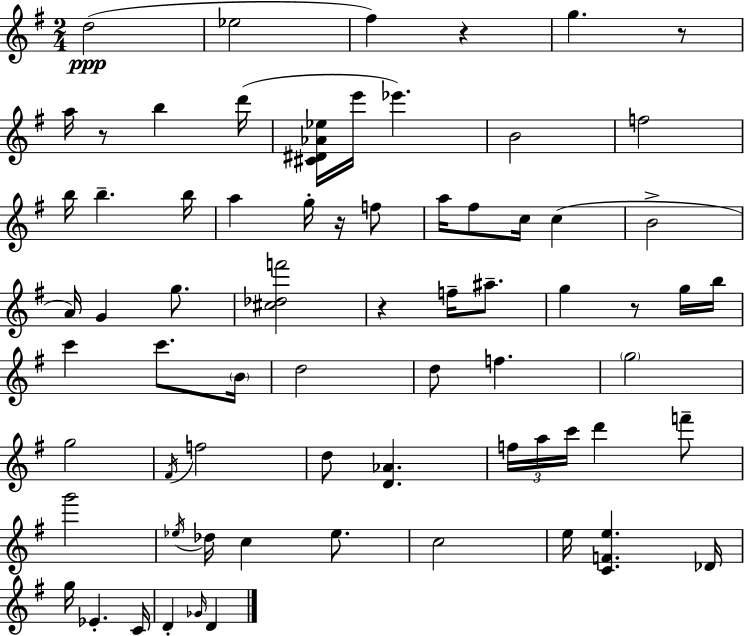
D5/h Eb5/h F#5/q R/q G5/q. R/e A5/s R/e B5/q D6/s [C#4,D#4,Ab4,Eb5]/s E6/s Eb6/q. B4/h F5/h B5/s B5/q. B5/s A5/q G5/s R/s F5/e A5/s F#5/e C5/s C5/q B4/h A4/s G4/q G5/e. [C#5,Db5,F6]/h R/q F5/s A#5/e. G5/q R/e G5/s B5/s C6/q C6/e. B4/s D5/h D5/e F5/q. G5/h G5/h {F#4/s} F5/h D5/e [D4,Ab4]/q. 3(F5/s A5/s C6/s) D6/q F6/e G6/h {Eb5/s} Db5/s C5/q Eb5/e. C5/h E5/s [C4,F4,E5]/q. Db4/s G5/s Eb4/q. C4/s D4/q {Gb4/s} D4/q